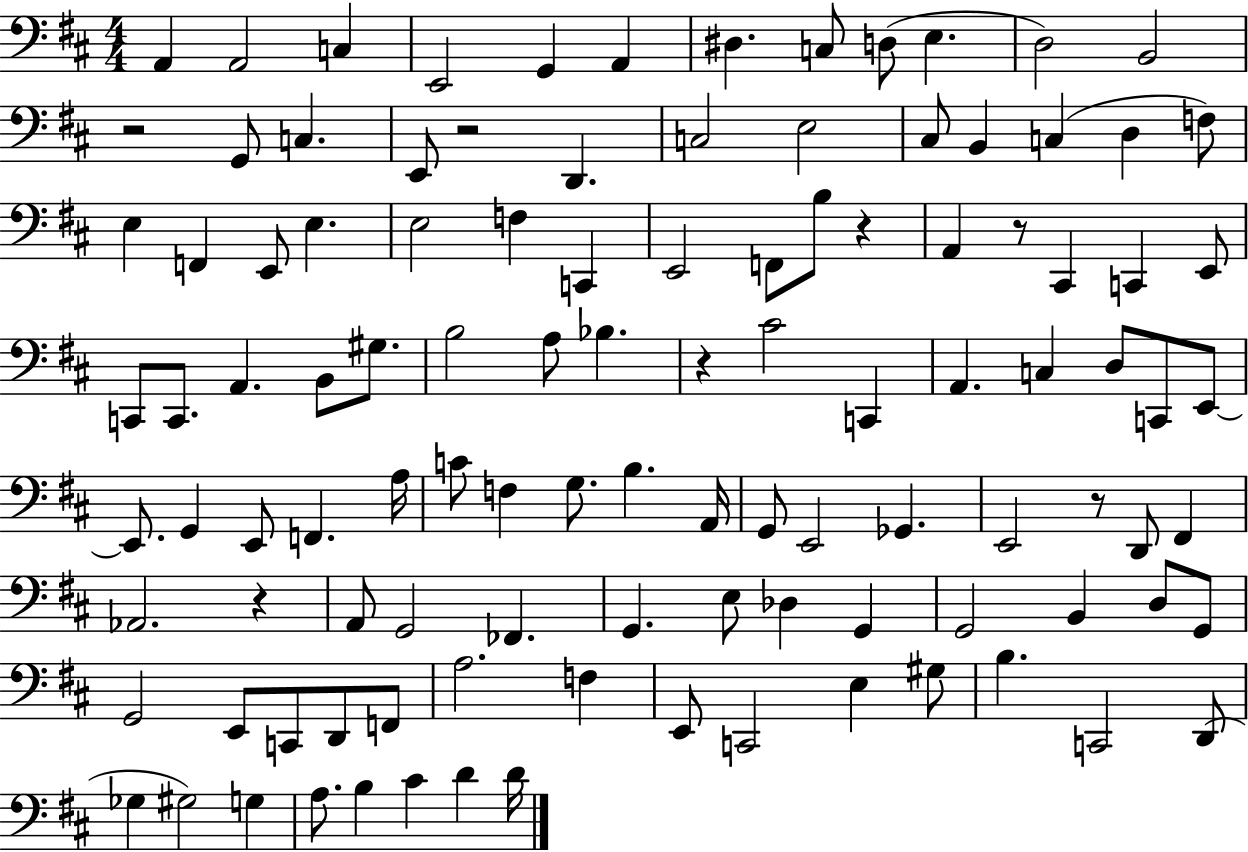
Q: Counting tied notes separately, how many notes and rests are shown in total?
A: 109